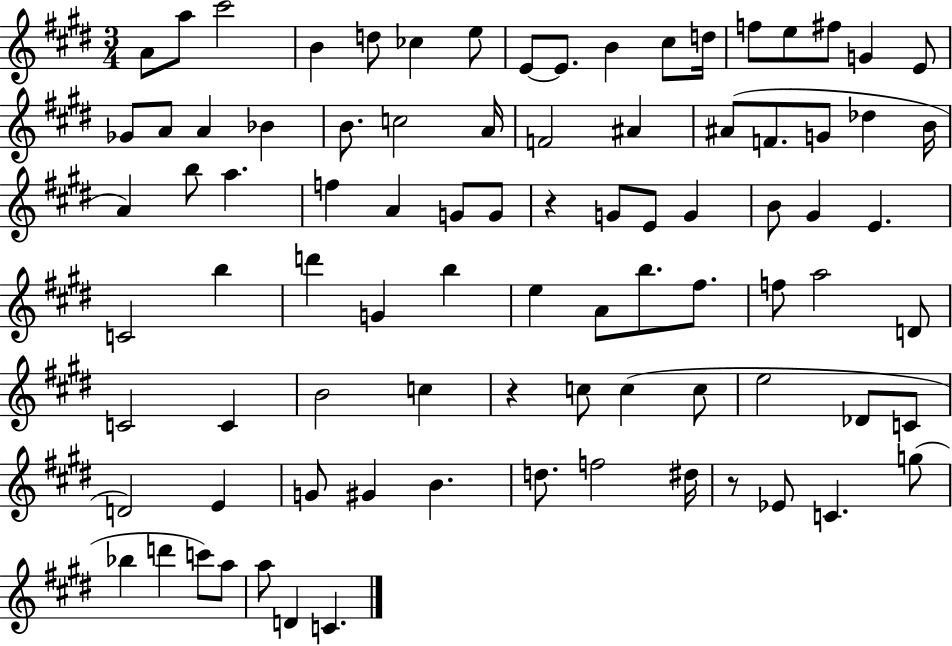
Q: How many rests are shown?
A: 3